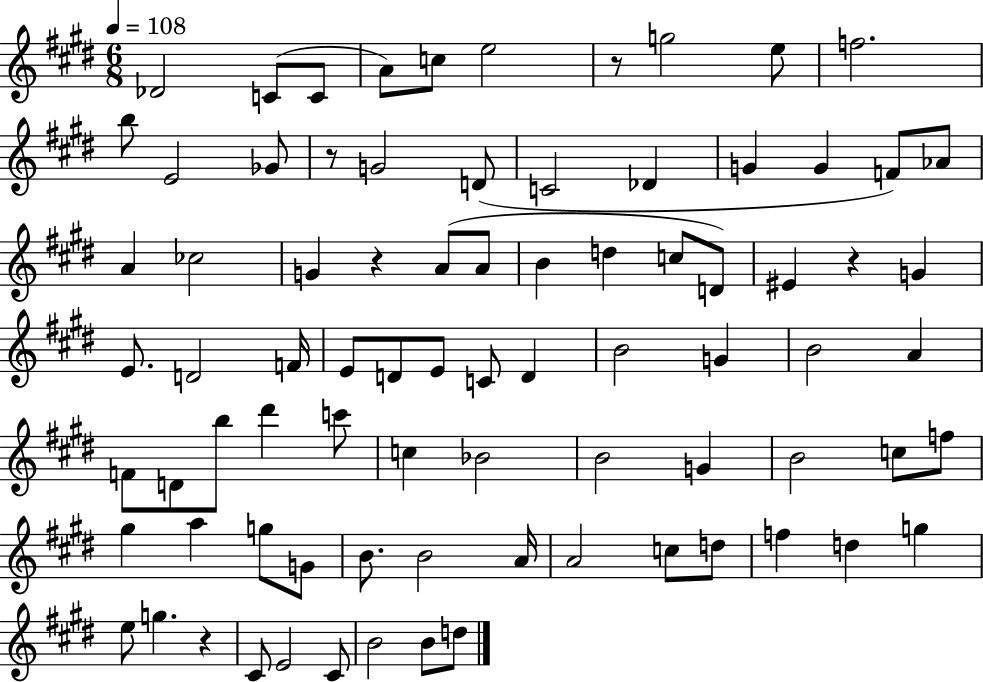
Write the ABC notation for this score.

X:1
T:
M:6/8
L:1/8
Q:1/4=108
K:E
_D4 (=C =C | A) =c e4 | z =g4 e | =f6 |
b E4 _G | z =G4 (=D | =C4 _D2 | =G2 =G2 =F) _A |
A2 _c4 | =G2 z2 (A A | B2 =d2 =c =D) | ^E2 z2 =G2 |
E3/2 =D4 =F/2 | E =D E =C =D2 | B4 =G2 | B4 A2 |
=F =D b ^d'2 =c' | =c2 _B4 | B4 =G2 | B4 =c =f |
g2 a2 =g =G | B3/2 B4 A/2 | A4 =c =d | =f2 =d2 =g2 |
e =g3 z2 | C E4 C | B4 B =d |]